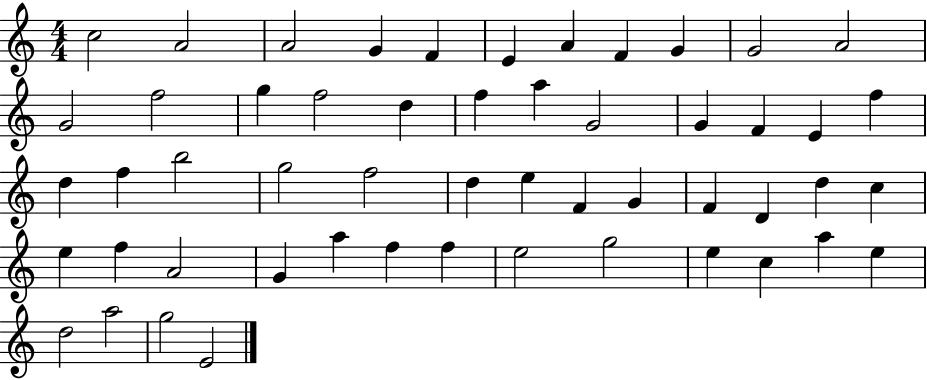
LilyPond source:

{
  \clef treble
  \numericTimeSignature
  \time 4/4
  \key c \major
  c''2 a'2 | a'2 g'4 f'4 | e'4 a'4 f'4 g'4 | g'2 a'2 | \break g'2 f''2 | g''4 f''2 d''4 | f''4 a''4 g'2 | g'4 f'4 e'4 f''4 | \break d''4 f''4 b''2 | g''2 f''2 | d''4 e''4 f'4 g'4 | f'4 d'4 d''4 c''4 | \break e''4 f''4 a'2 | g'4 a''4 f''4 f''4 | e''2 g''2 | e''4 c''4 a''4 e''4 | \break d''2 a''2 | g''2 e'2 | \bar "|."
}